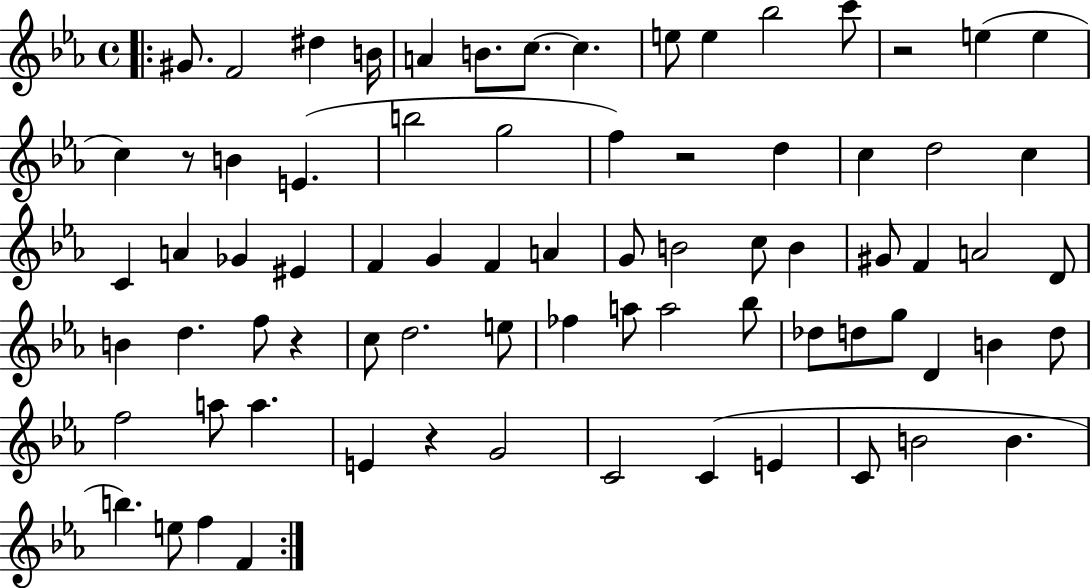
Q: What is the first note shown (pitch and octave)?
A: G#4